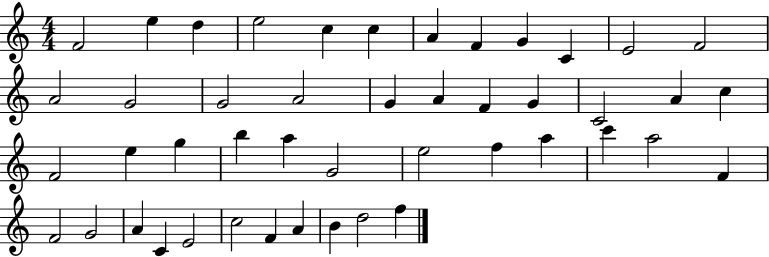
X:1
T:
M:4/4
L:1/8
K:C
F4 e2 d2 | e4 c2 c2 | A2 F2 G2 C2 | E4 F4 |
A4 G4 | G4 A4 | G2 A2 F2 G2 | C4 A2 c2 |
F4 e2 g2 | b2 a2 G4 | e4 f2 a2 | c'2 a4 F2 |
F4 G4 | A2 C2 E4 | c4 F2 A2 | B2 d4 f2 |]